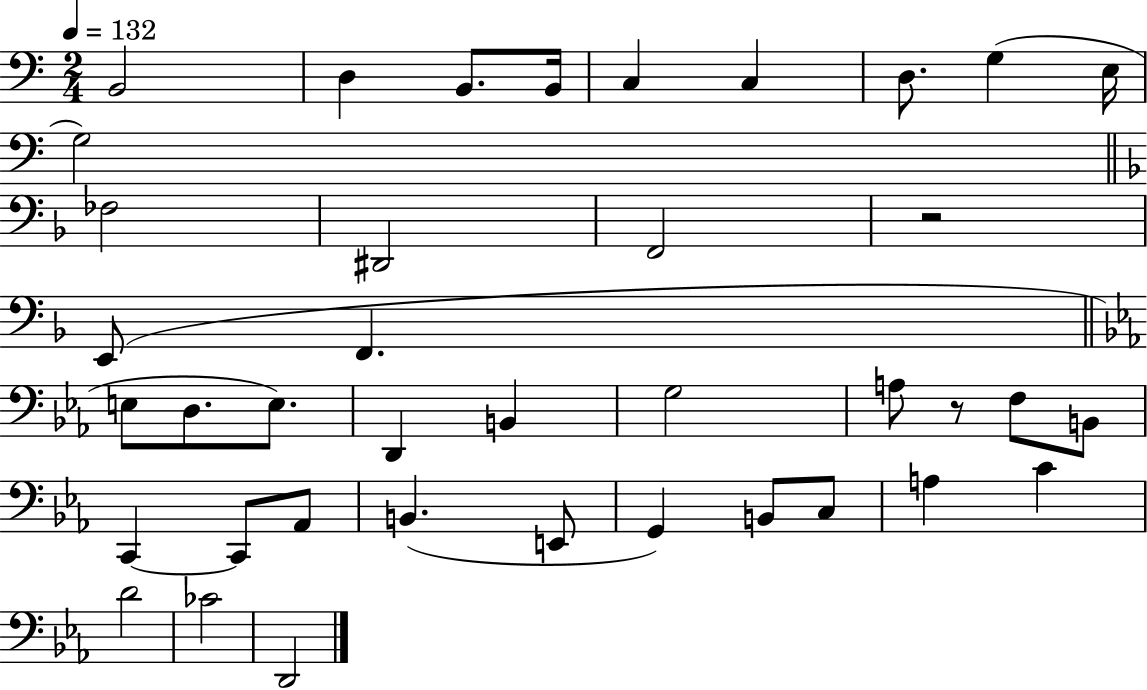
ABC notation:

X:1
T:
M:2/4
L:1/8
Q:1/4=132
K:C clef=bass
B,,4 | D,2 B,,3/2 B,,/2 | C,2 C,2 | D,3/2 (G,2 E,/2 |
G,4) ||
K:F clef=bass
_F,4 | ^D,,4 | F,,4 | z4 |
(E,, F,,3 ||
K:Eb clef=bass
=E, D,3/2 =E,3/2) | D,,2 =B,,2 | G,4 | =A, z F, =B,, |
C,,2- C,, A,, | (=B,,3 =E,, | G,,2) =B,, C, | =A,2 C2 |
D4 | _C4 | D,,4 |]